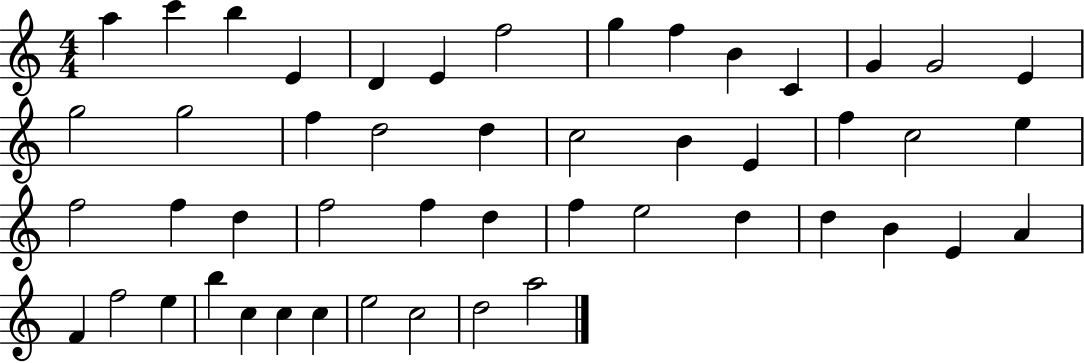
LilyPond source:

{
  \clef treble
  \numericTimeSignature
  \time 4/4
  \key c \major
  a''4 c'''4 b''4 e'4 | d'4 e'4 f''2 | g''4 f''4 b'4 c'4 | g'4 g'2 e'4 | \break g''2 g''2 | f''4 d''2 d''4 | c''2 b'4 e'4 | f''4 c''2 e''4 | \break f''2 f''4 d''4 | f''2 f''4 d''4 | f''4 e''2 d''4 | d''4 b'4 e'4 a'4 | \break f'4 f''2 e''4 | b''4 c''4 c''4 c''4 | e''2 c''2 | d''2 a''2 | \break \bar "|."
}